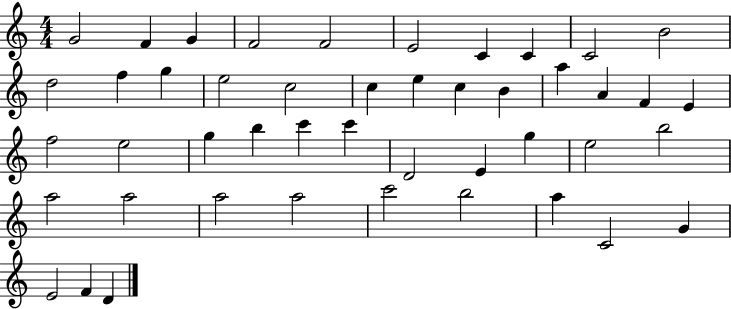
G4/h F4/q G4/q F4/h F4/h E4/h C4/q C4/q C4/h B4/h D5/h F5/q G5/q E5/h C5/h C5/q E5/q C5/q B4/q A5/q A4/q F4/q E4/q F5/h E5/h G5/q B5/q C6/q C6/q D4/h E4/q G5/q E5/h B5/h A5/h A5/h A5/h A5/h C6/h B5/h A5/q C4/h G4/q E4/h F4/q D4/q